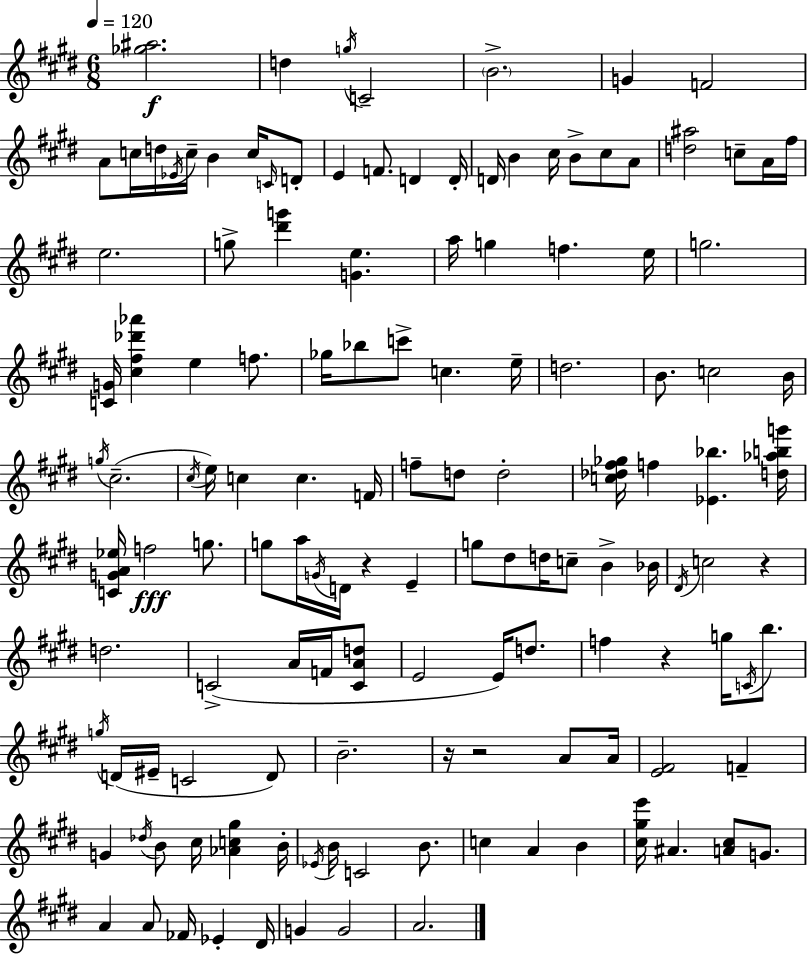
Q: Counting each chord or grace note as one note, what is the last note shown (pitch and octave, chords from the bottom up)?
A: A4